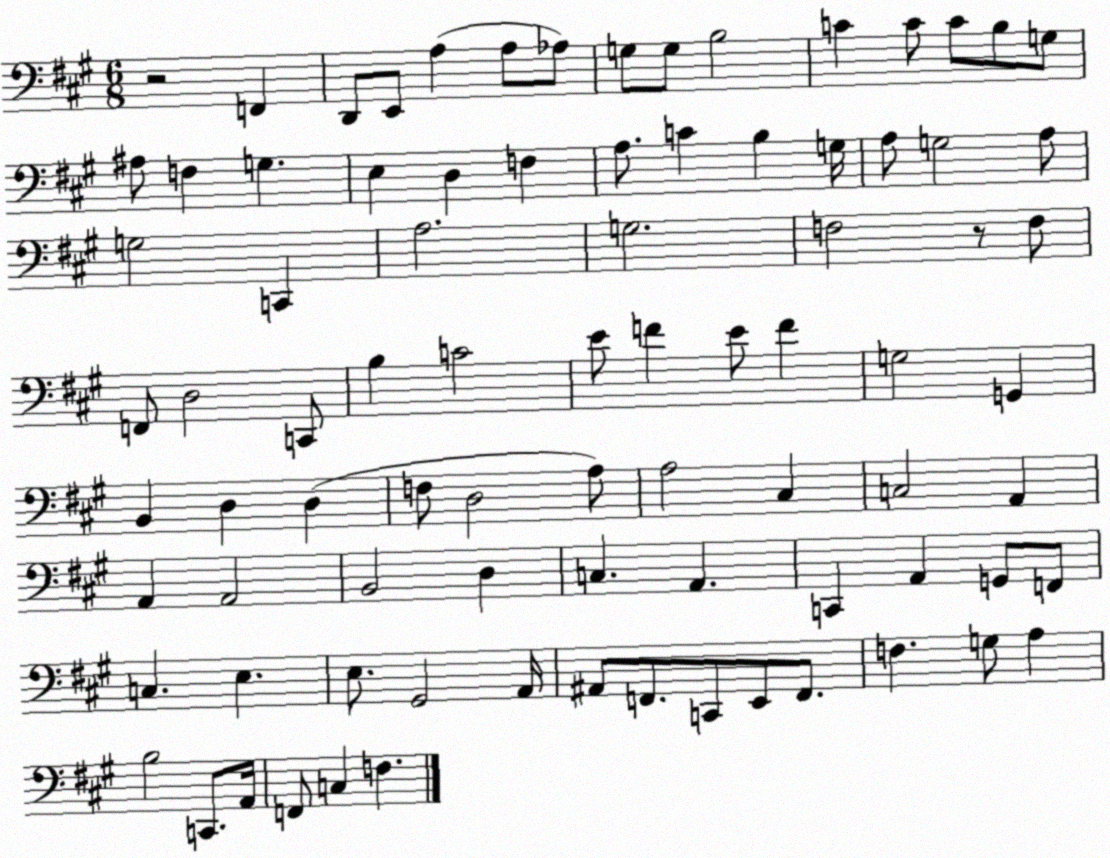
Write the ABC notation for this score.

X:1
T:
M:6/8
L:1/8
K:A clef=bass
z4 =F,,2 | D,, E,, (A,2 A, _A,) | =G, =G, B,4 | =C2 =C =C B, =G, |
^A, =F,2 =G,3 | E,2 D,2 =F,2 | A,3/2 =C2 B,2 =G,/2 | A, =G,4 A, |
=G,4 =C,,2 | A,6 | =G,6 | =F,4 z =F, |
=F,, D,4 =C,, | B,2 =C4 | E =F2 E =F2 | =G,4 =G,,2 |
B,,2 D,2 (D,2 | =F, D,4 A,) | A,4 C,2 | =C,4 A,,2 |
A,,2 A,,4 | B,,4 D,2 | =C,3 A,,3 | =C,,2 A,,2 =G,, =F,, |
=C,3 E,3 | E,3/2 G,,4 A,,/2 | ^A,, =F,,3/2 =C,, E,, =F,,3/2 | =F,3 =G, A,2 |
B,4 =C,,3/2 A,,/2 | =F,, =C,2 =F,3 |]